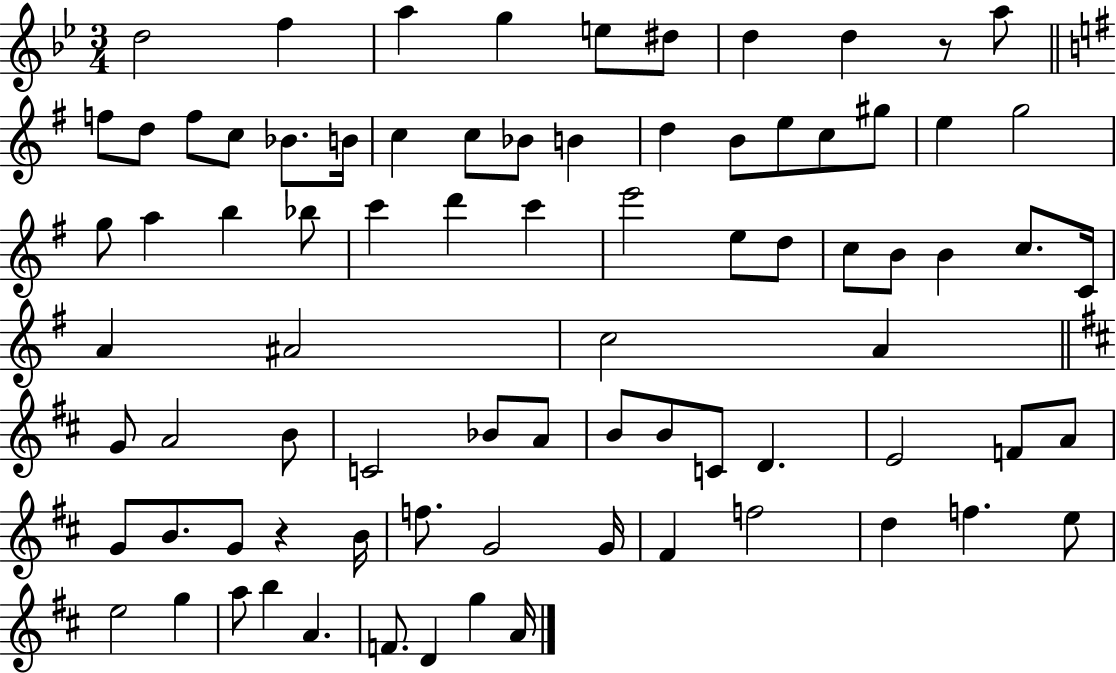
{
  \clef treble
  \numericTimeSignature
  \time 3/4
  \key bes \major
  d''2 f''4 | a''4 g''4 e''8 dis''8 | d''4 d''4 r8 a''8 | \bar "||" \break \key g \major f''8 d''8 f''8 c''8 bes'8. b'16 | c''4 c''8 bes'8 b'4 | d''4 b'8 e''8 c''8 gis''8 | e''4 g''2 | \break g''8 a''4 b''4 bes''8 | c'''4 d'''4 c'''4 | e'''2 e''8 d''8 | c''8 b'8 b'4 c''8. c'16 | \break a'4 ais'2 | c''2 a'4 | \bar "||" \break \key d \major g'8 a'2 b'8 | c'2 bes'8 a'8 | b'8 b'8 c'8 d'4. | e'2 f'8 a'8 | \break g'8 b'8. g'8 r4 b'16 | f''8. g'2 g'16 | fis'4 f''2 | d''4 f''4. e''8 | \break e''2 g''4 | a''8 b''4 a'4. | f'8. d'4 g''4 a'16 | \bar "|."
}